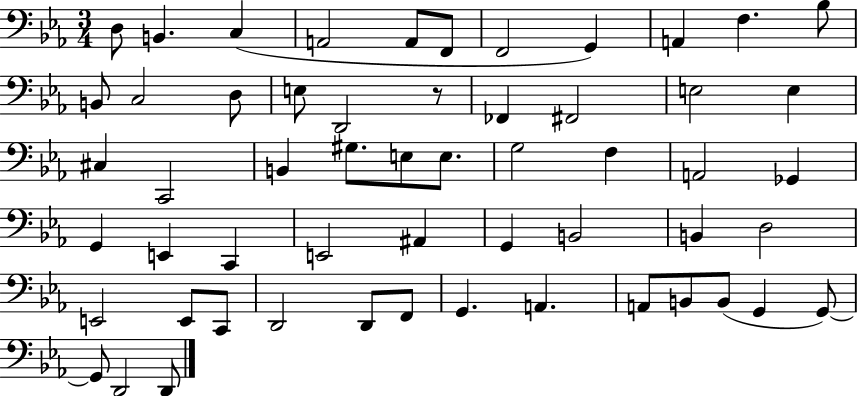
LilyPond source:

{
  \clef bass
  \numericTimeSignature
  \time 3/4
  \key ees \major
  d8 b,4. c4( | a,2 a,8 f,8 | f,2 g,4) | a,4 f4. bes8 | \break b,8 c2 d8 | e8 d,2 r8 | fes,4 fis,2 | e2 e4 | \break cis4 c,2 | b,4 gis8. e8 e8. | g2 f4 | a,2 ges,4 | \break g,4 e,4 c,4 | e,2 ais,4 | g,4 b,2 | b,4 d2 | \break e,2 e,8 c,8 | d,2 d,8 f,8 | g,4. a,4. | a,8 b,8 b,8( g,4 g,8~) | \break g,8 d,2 d,8 | \bar "|."
}